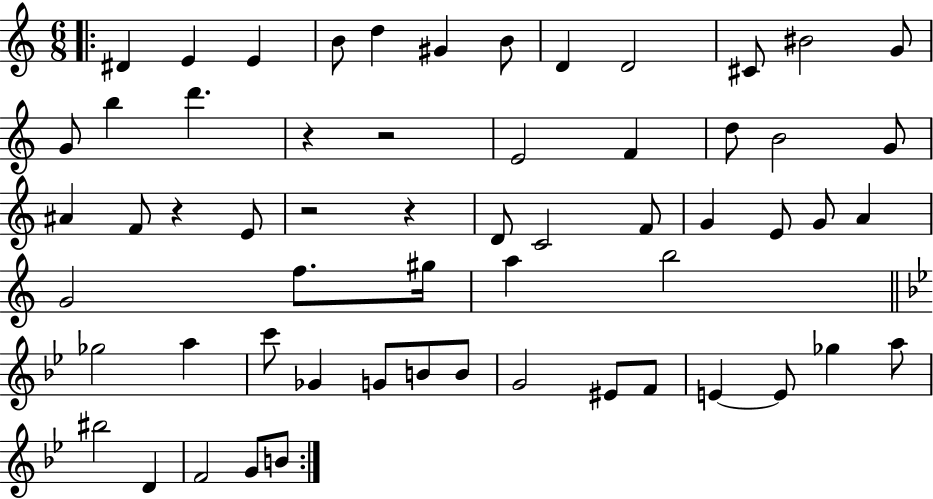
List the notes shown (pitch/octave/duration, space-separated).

D#4/q E4/q E4/q B4/e D5/q G#4/q B4/e D4/q D4/h C#4/e B#4/h G4/e G4/e B5/q D6/q. R/q R/h E4/h F4/q D5/e B4/h G4/e A#4/q F4/e R/q E4/e R/h R/q D4/e C4/h F4/e G4/q E4/e G4/e A4/q G4/h F5/e. G#5/s A5/q B5/h Gb5/h A5/q C6/e Gb4/q G4/e B4/e B4/e G4/h E#4/e F4/e E4/q E4/e Gb5/q A5/e B#5/h D4/q F4/h G4/e B4/e